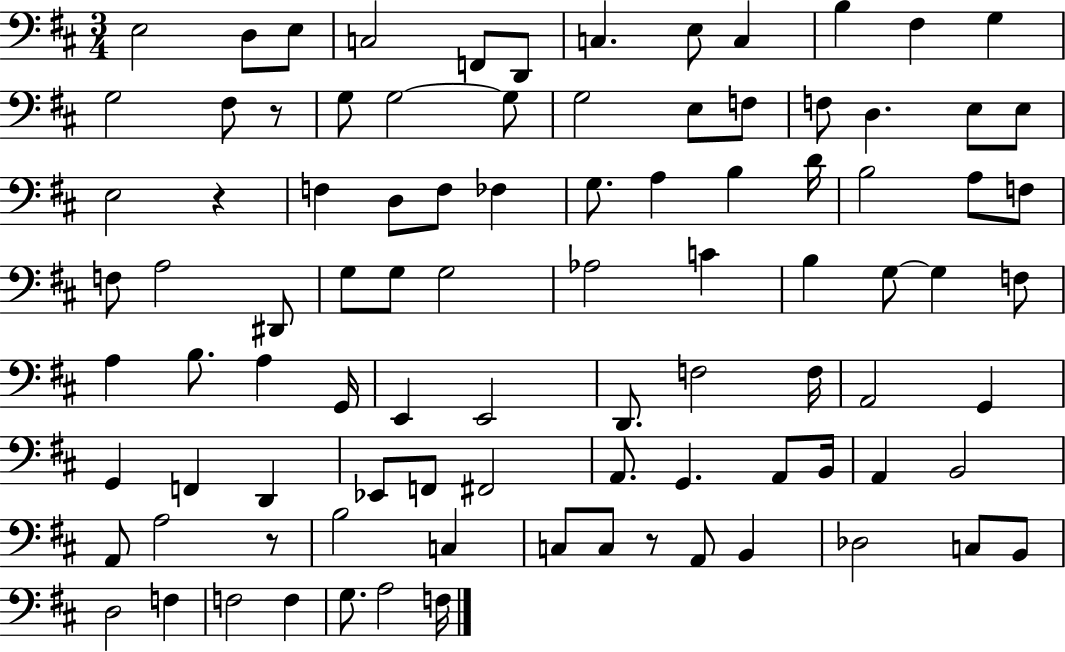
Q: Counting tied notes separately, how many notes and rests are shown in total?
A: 93